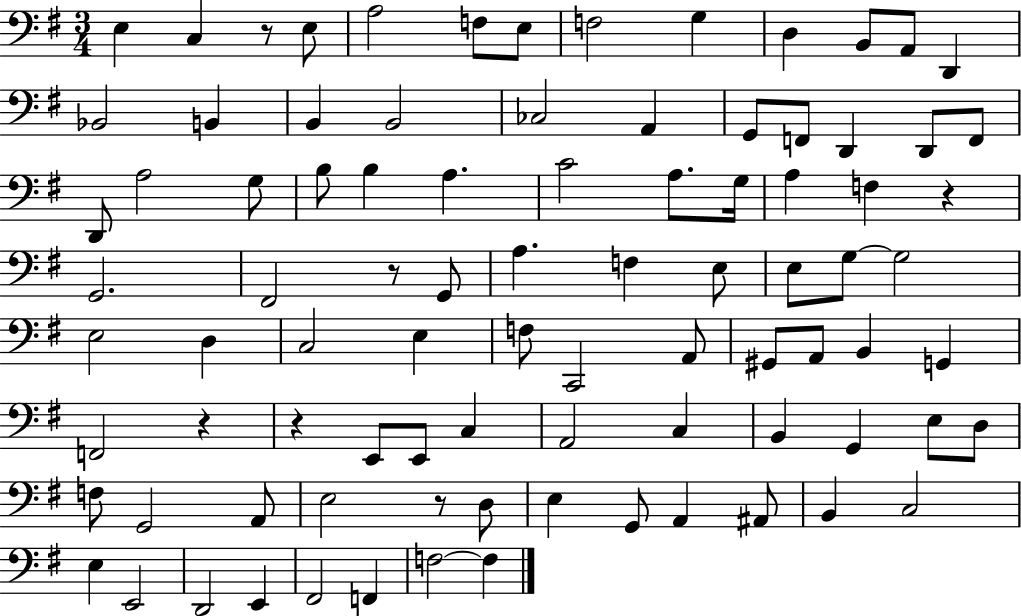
X:1
T:
M:3/4
L:1/8
K:G clef=bass
E,2 C,2 z E, | A,4 =F, E, | =F,4 G,2 | D,2 B,, A,, D,,2 |
_B,,4 =B,,2 | B,,2 B,,4 | _C,4 A,,2 | G,, =F,, D,,2 D,, =F,, |
D,, A,4 G, | B, B,2 A,3 | C4 A,3/2 G,/2 | A,2 =F,2 z2 |
G,,6 | F,,4 z G,, | A,3 =F,2 E, | E, G,- G,4 |
E,4 D,2 | C,4 E,2 | =F, C,,4 A,, | ^G,, A,, B,,2 =G,,2 |
=F,,4 z2 | z2 E,, E,, C,2 | A,,4 C,2 | B,,2 G,,2 E, D, |
=F, G,,4 A,, | E,4 z D, | E,2 G,, A,,2 ^A,, | B,,2 C,4 |
E,2 E,,4 | D,,4 E,,2 | F,,4 =F,,2 | =F,4- =F,2 |]